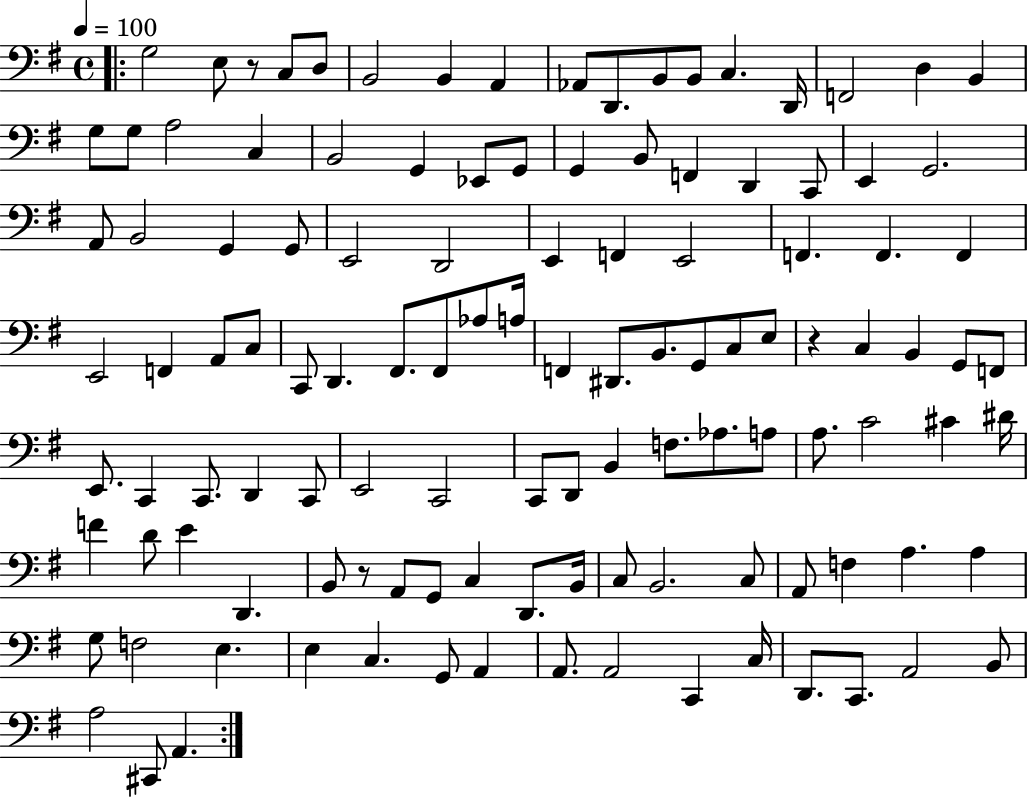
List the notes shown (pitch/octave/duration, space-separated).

G3/h E3/e R/e C3/e D3/e B2/h B2/q A2/q Ab2/e D2/e. B2/e B2/e C3/q. D2/s F2/h D3/q B2/q G3/e G3/e A3/h C3/q B2/h G2/q Eb2/e G2/e G2/q B2/e F2/q D2/q C2/e E2/q G2/h. A2/e B2/h G2/q G2/e E2/h D2/h E2/q F2/q E2/h F2/q. F2/q. F2/q E2/h F2/q A2/e C3/e C2/e D2/q. F#2/e. F#2/e Ab3/e A3/s F2/q D#2/e. B2/e. G2/e C3/e E3/e R/q C3/q B2/q G2/e F2/e E2/e. C2/q C2/e. D2/q C2/e E2/h C2/h C2/e D2/e B2/q F3/e. Ab3/e. A3/e A3/e. C4/h C#4/q D#4/s F4/q D4/e E4/q D2/q. B2/e R/e A2/e G2/e C3/q D2/e. B2/s C3/e B2/h. C3/e A2/e F3/q A3/q. A3/q G3/e F3/h E3/q. E3/q C3/q. G2/e A2/q A2/e. A2/h C2/q C3/s D2/e. C2/e. A2/h B2/e A3/h C#2/e A2/q.